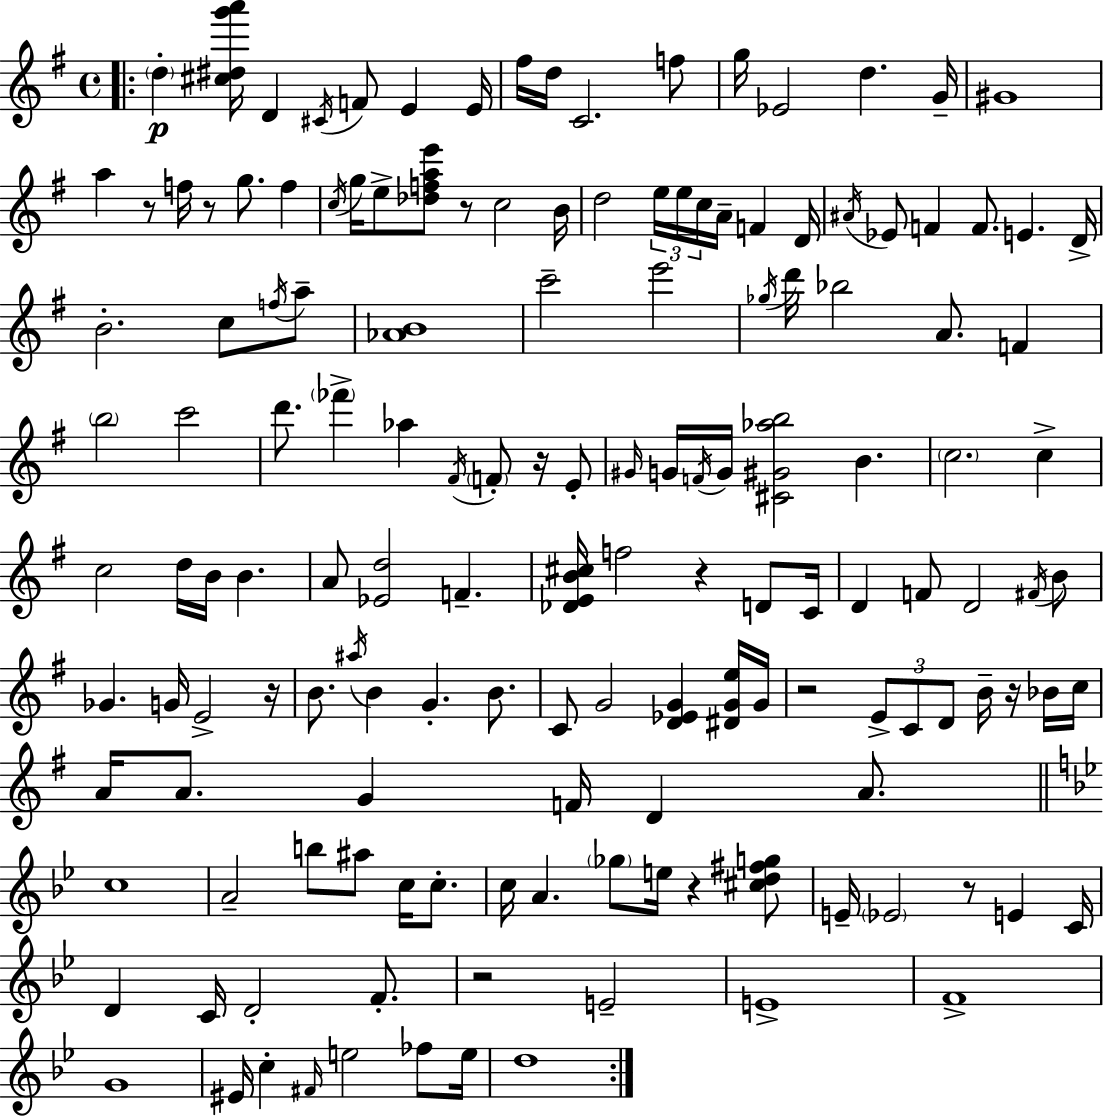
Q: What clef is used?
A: treble